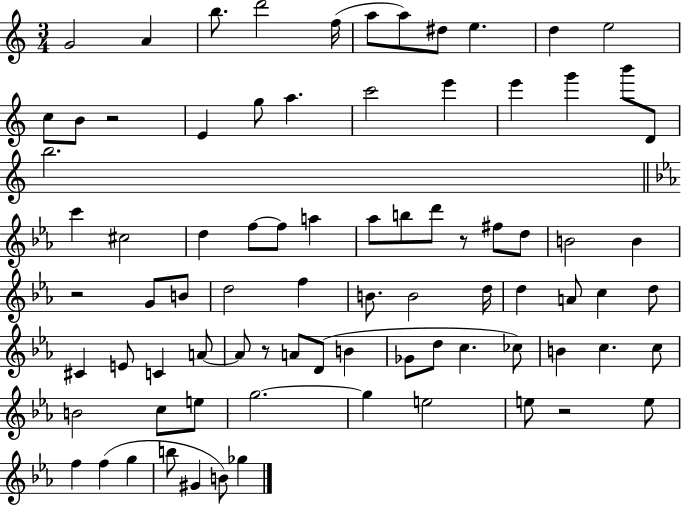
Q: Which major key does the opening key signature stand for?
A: C major